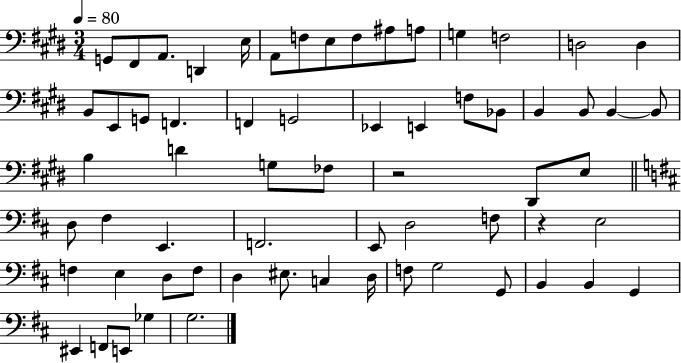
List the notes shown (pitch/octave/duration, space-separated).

G2/e F#2/e A2/e. D2/q E3/s A2/e F3/e E3/e F3/e A#3/e A3/e G3/q F3/h D3/h D3/q B2/e E2/e G2/e F2/q. F2/q G2/h Eb2/q E2/q F3/e Bb2/e B2/q B2/e B2/q B2/e B3/q D4/q G3/e Fb3/e R/h D#2/e E3/e D3/e F#3/q E2/q. F2/h. E2/e D3/h F3/e R/q E3/h F3/q E3/q D3/e F3/e D3/q E#3/e. C3/q D3/s F3/e G3/h G2/e B2/q B2/q G2/q E#2/q F2/e E2/e Gb3/q G3/h.